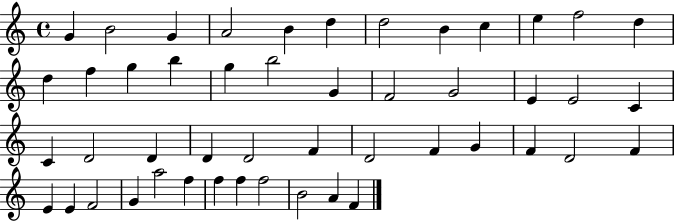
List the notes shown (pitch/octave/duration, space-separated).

G4/q B4/h G4/q A4/h B4/q D5/q D5/h B4/q C5/q E5/q F5/h D5/q D5/q F5/q G5/q B5/q G5/q B5/h G4/q F4/h G4/h E4/q E4/h C4/q C4/q D4/h D4/q D4/q D4/h F4/q D4/h F4/q G4/q F4/q D4/h F4/q E4/q E4/q F4/h G4/q A5/h F5/q F5/q F5/q F5/h B4/h A4/q F4/q